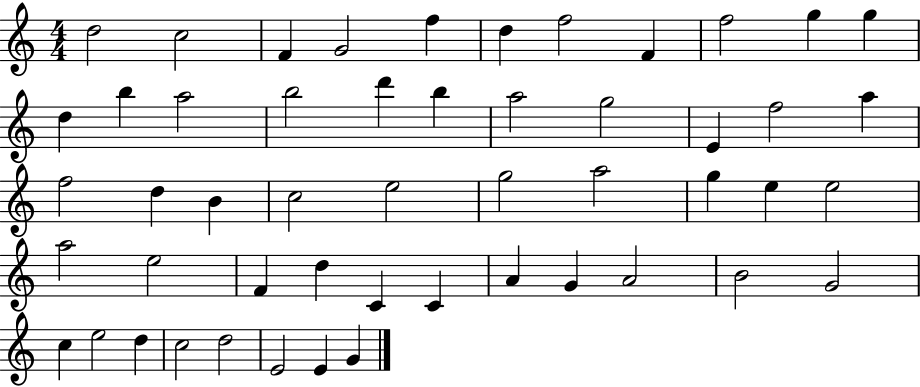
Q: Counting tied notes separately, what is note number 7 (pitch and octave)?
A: F5